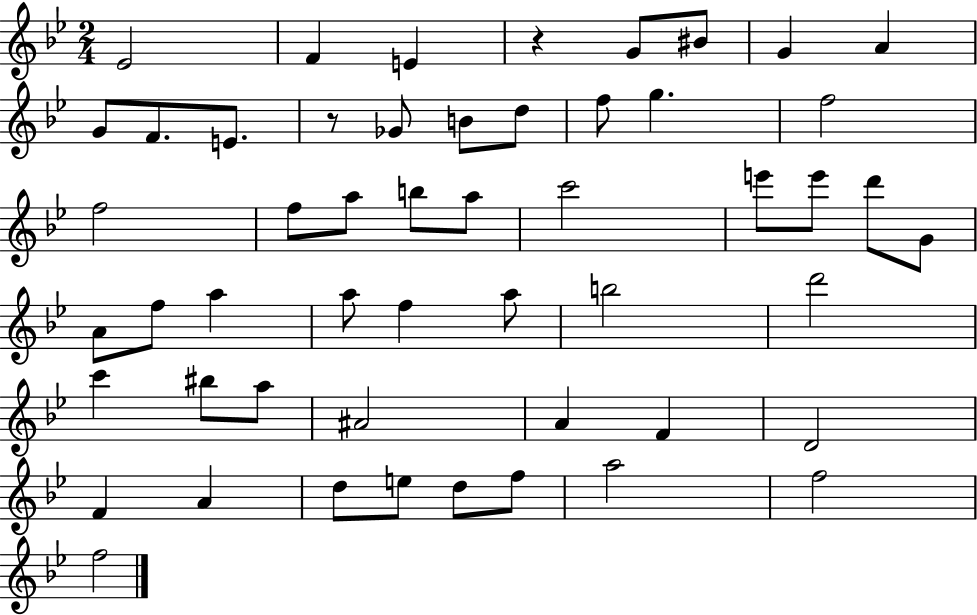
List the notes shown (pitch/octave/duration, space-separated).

Eb4/h F4/q E4/q R/q G4/e B#4/e G4/q A4/q G4/e F4/e. E4/e. R/e Gb4/e B4/e D5/e F5/e G5/q. F5/h F5/h F5/e A5/e B5/e A5/e C6/h E6/e E6/e D6/e G4/e A4/e F5/e A5/q A5/e F5/q A5/e B5/h D6/h C6/q B#5/e A5/e A#4/h A4/q F4/q D4/h F4/q A4/q D5/e E5/e D5/e F5/e A5/h F5/h F5/h